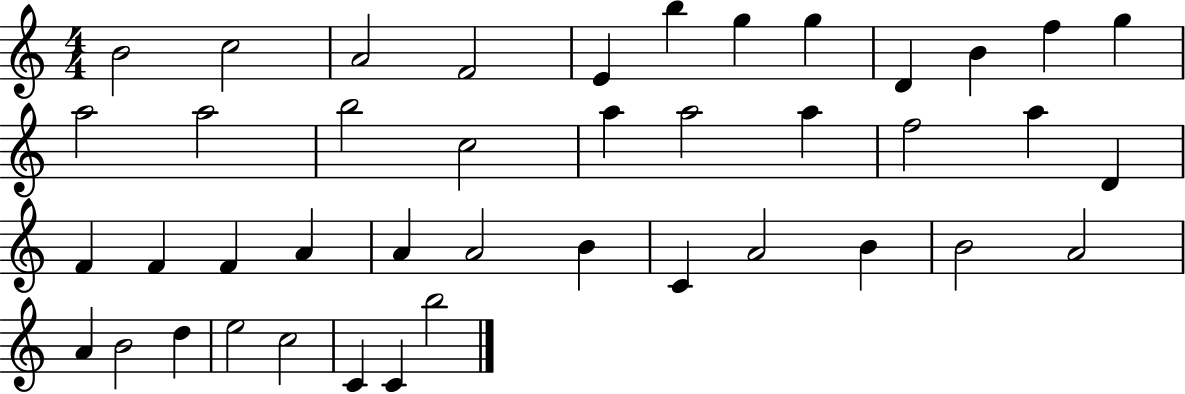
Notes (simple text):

B4/h C5/h A4/h F4/h E4/q B5/q G5/q G5/q D4/q B4/q F5/q G5/q A5/h A5/h B5/h C5/h A5/q A5/h A5/q F5/h A5/q D4/q F4/q F4/q F4/q A4/q A4/q A4/h B4/q C4/q A4/h B4/q B4/h A4/h A4/q B4/h D5/q E5/h C5/h C4/q C4/q B5/h